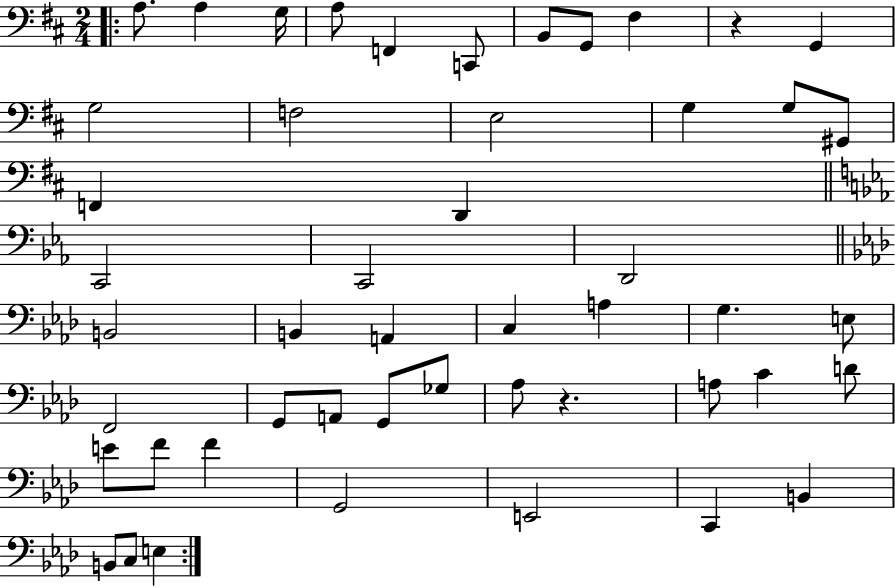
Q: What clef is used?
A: bass